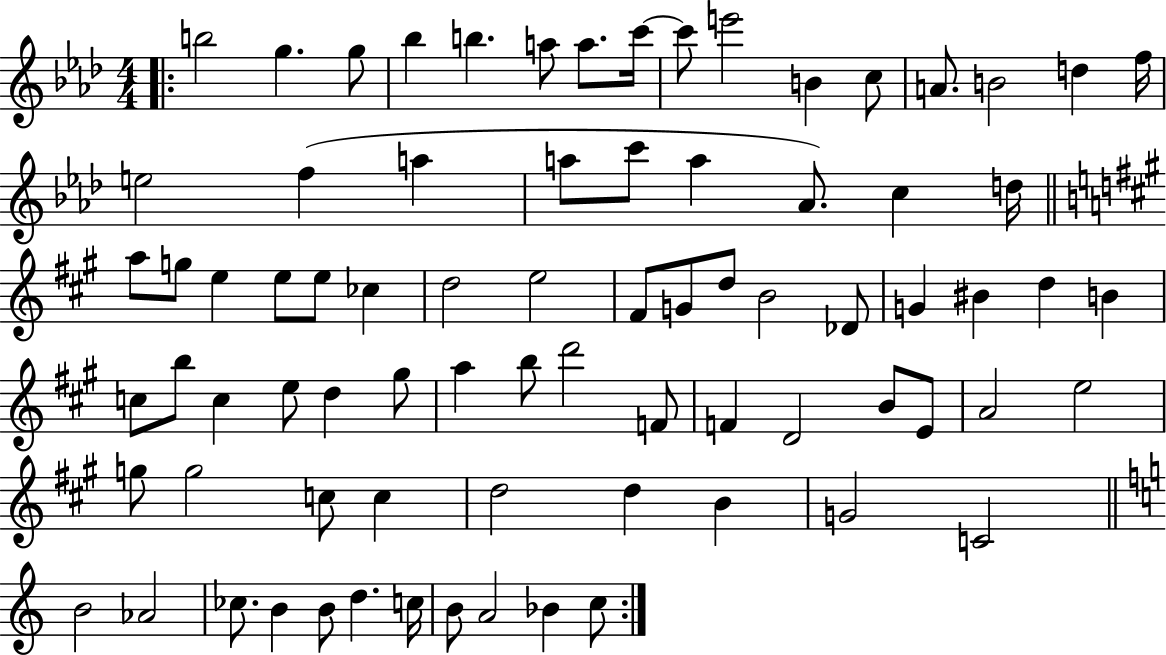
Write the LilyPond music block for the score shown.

{
  \clef treble
  \numericTimeSignature
  \time 4/4
  \key aes \major
  \repeat volta 2 { \bar ".|:" b''2 g''4. g''8 | bes''4 b''4. a''8 a''8. c'''16~ | c'''8 e'''2 b'4 c''8 | a'8. b'2 d''4 f''16 | \break e''2 f''4( a''4 | a''8 c'''8 a''4 aes'8.) c''4 d''16 | \bar "||" \break \key a \major a''8 g''8 e''4 e''8 e''8 ces''4 | d''2 e''2 | fis'8 g'8 d''8 b'2 des'8 | g'4 bis'4 d''4 b'4 | \break c''8 b''8 c''4 e''8 d''4 gis''8 | a''4 b''8 d'''2 f'8 | f'4 d'2 b'8 e'8 | a'2 e''2 | \break g''8 g''2 c''8 c''4 | d''2 d''4 b'4 | g'2 c'2 | \bar "||" \break \key a \minor b'2 aes'2 | ces''8. b'4 b'8 d''4. c''16 | b'8 a'2 bes'4 c''8 | }
}